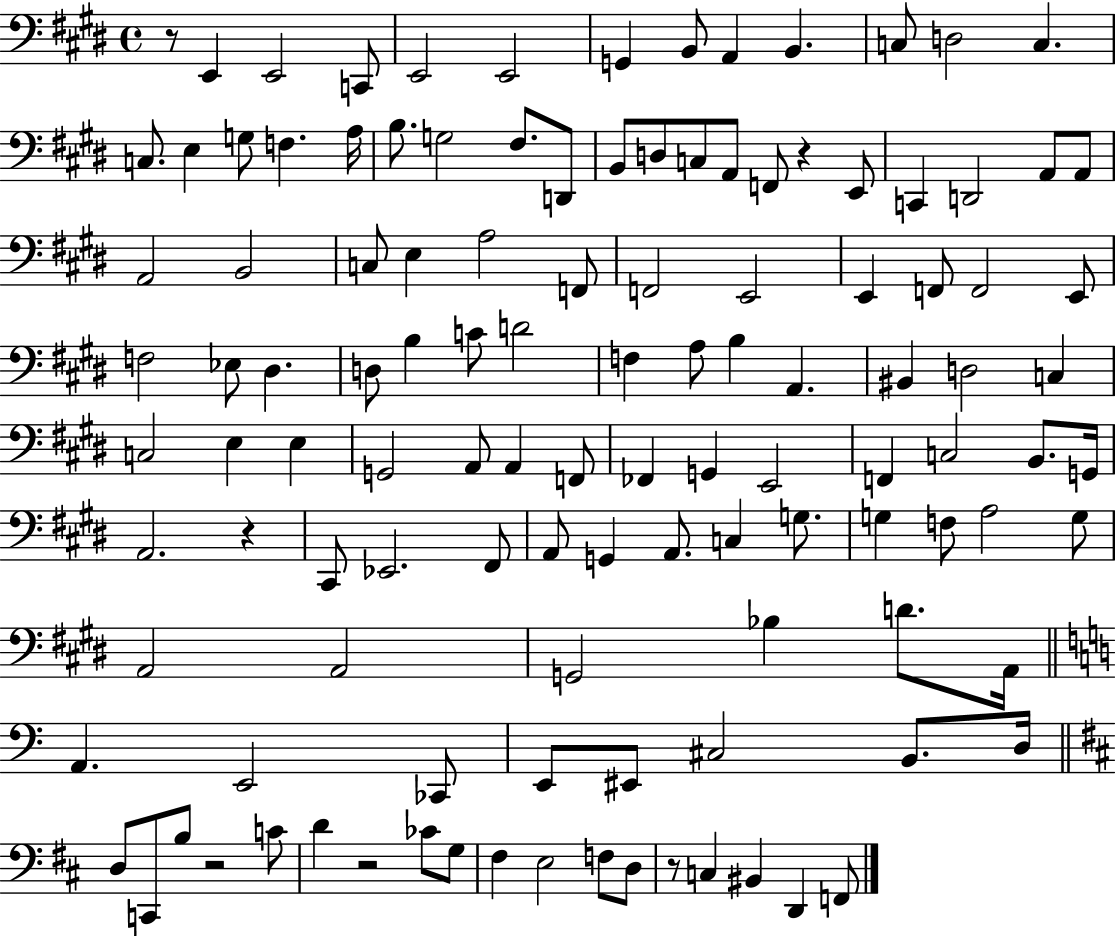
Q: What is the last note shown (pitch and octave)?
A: F2